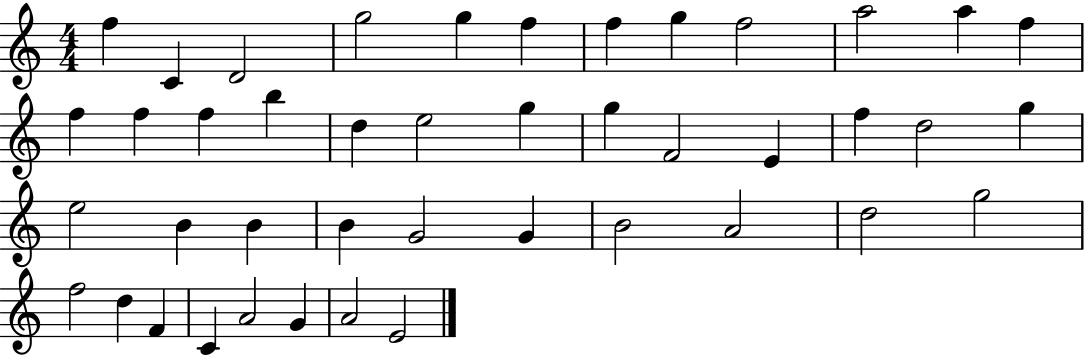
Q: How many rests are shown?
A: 0